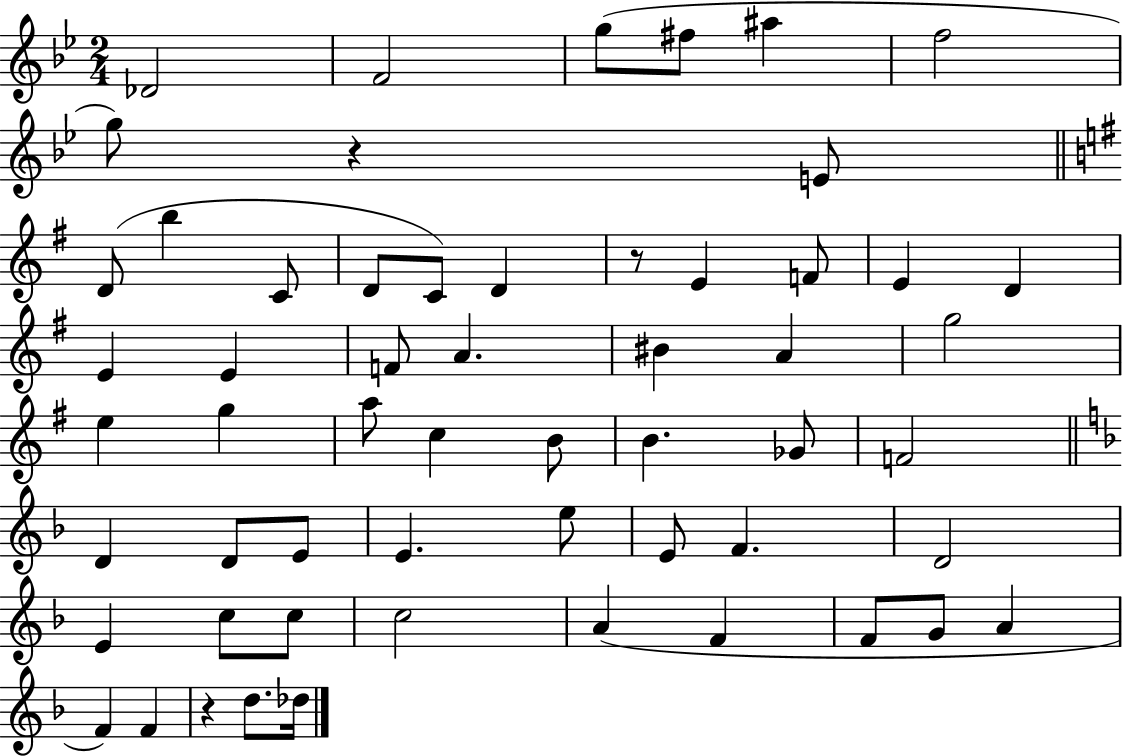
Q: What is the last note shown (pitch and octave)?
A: Db5